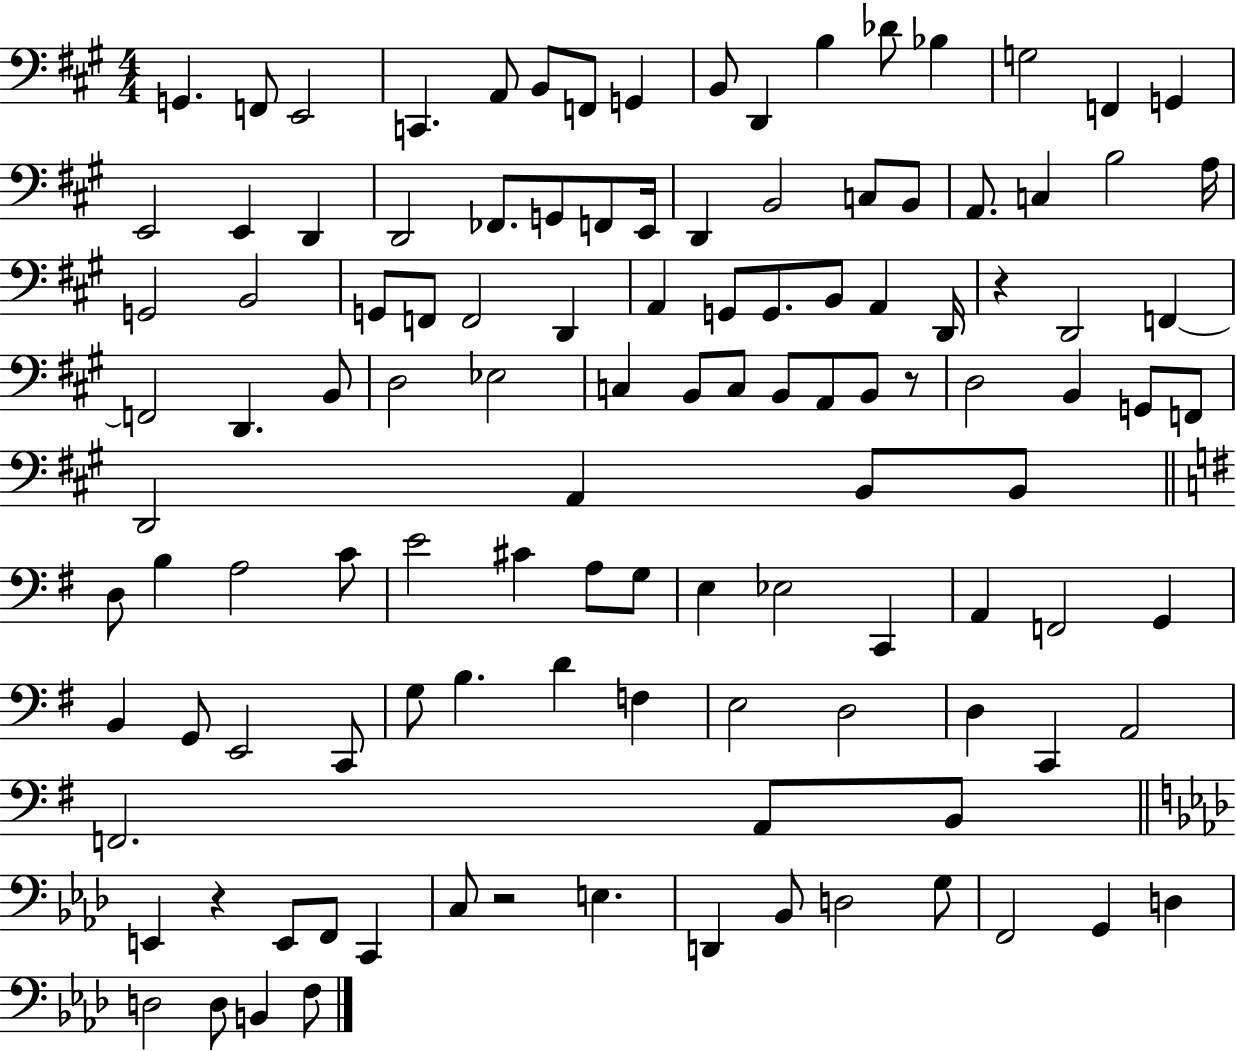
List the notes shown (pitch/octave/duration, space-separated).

G2/q. F2/e E2/h C2/q. A2/e B2/e F2/e G2/q B2/e D2/q B3/q Db4/e Bb3/q G3/h F2/q G2/q E2/h E2/q D2/q D2/h Fb2/e. G2/e F2/e E2/s D2/q B2/h C3/e B2/e A2/e. C3/q B3/h A3/s G2/h B2/h G2/e F2/e F2/h D2/q A2/q G2/e G2/e. B2/e A2/q D2/s R/q D2/h F2/q F2/h D2/q. B2/e D3/h Eb3/h C3/q B2/e C3/e B2/e A2/e B2/e R/e D3/h B2/q G2/e F2/e D2/h A2/q B2/e B2/e D3/e B3/q A3/h C4/e E4/h C#4/q A3/e G3/e E3/q Eb3/h C2/q A2/q F2/h G2/q B2/q G2/e E2/h C2/e G3/e B3/q. D4/q F3/q E3/h D3/h D3/q C2/q A2/h F2/h. A2/e B2/e E2/q R/q E2/e F2/e C2/q C3/e R/h E3/q. D2/q Bb2/e D3/h G3/e F2/h G2/q D3/q D3/h D3/e B2/q F3/e